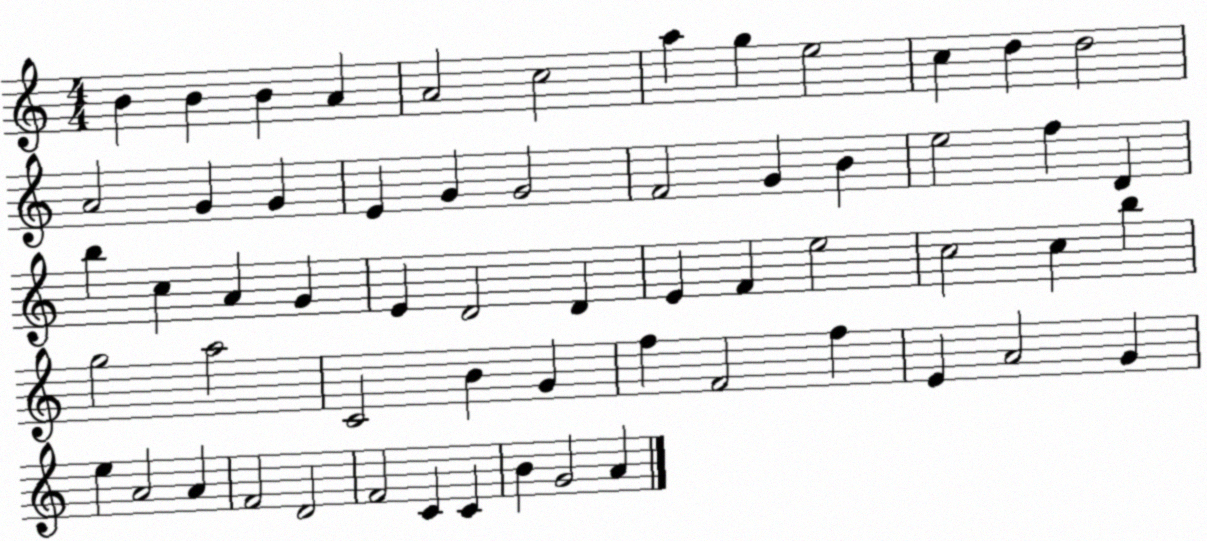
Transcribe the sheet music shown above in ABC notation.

X:1
T:
M:4/4
L:1/8
K:C
B2 B2 B2 A2 | A4 c4 | a2 g2 e4 | c2 d2 d4 |
A4 G2 G2 | E2 G2 G4 | F4 G2 B2 | e4 f2 D2 |
b2 c2 A2 G2 | E2 D4 D2 | E2 F2 e4 | c4 c2 b2 |
g4 a4 | C4 B2 G2 | f2 F4 f2 | E2 A4 G2 |
e2 A4 A2 | F4 D4 | F4 C2 C2 | B2 G4 A2 |]